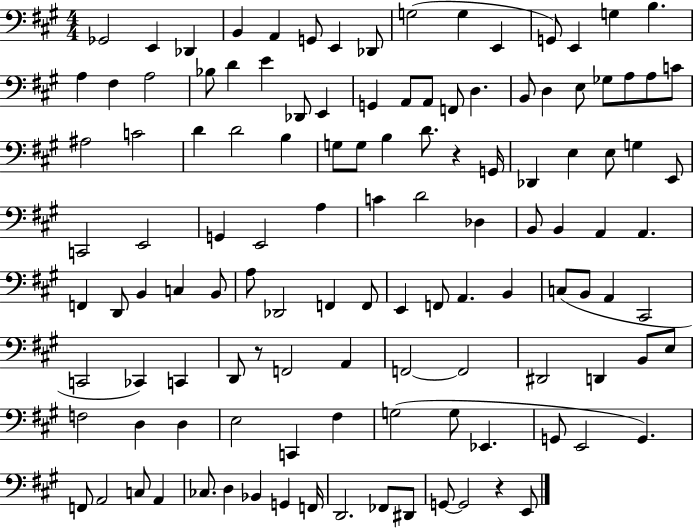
{
  \clef bass
  \numericTimeSignature
  \time 4/4
  \key a \major
  ges,2 e,4 des,4 | b,4 a,4 g,8 e,4 des,8 | g2( g4 e,4 | g,8) e,4 g4 b4. | \break a4 fis4 a2 | bes8 d'4 e'4 des,8 e,4 | g,4 a,8 a,8 f,8 d4. | b,8 d4 e8 ges8 a8 a8 c'8 | \break ais2 c'2 | d'4 d'2 b4 | g8 g8 b4 d'8. r4 g,16 | des,4 e4 e8 g4 e,8 | \break c,2 e,2 | g,4 e,2 a4 | c'4 d'2 des4 | b,8 b,4 a,4 a,4. | \break f,4 d,8 b,4 c4 b,8 | a8 des,2 f,4 f,8 | e,4 f,8 a,4. b,4 | c8( b,8 a,4 cis,2 | \break c,2 ces,4) c,4 | d,8 r8 f,2 a,4 | f,2~ f,2 | dis,2 d,4 b,8 e8 | \break f2 d4 d4 | e2 c,4 fis4 | g2( g8 ees,4. | g,8 e,2 g,4.) | \break f,8 a,2 c8 a,4 | ces8. d4 bes,4 g,4 f,16 | d,2. fes,8 dis,8 | g,8~ g,2 r4 e,8 | \break \bar "|."
}